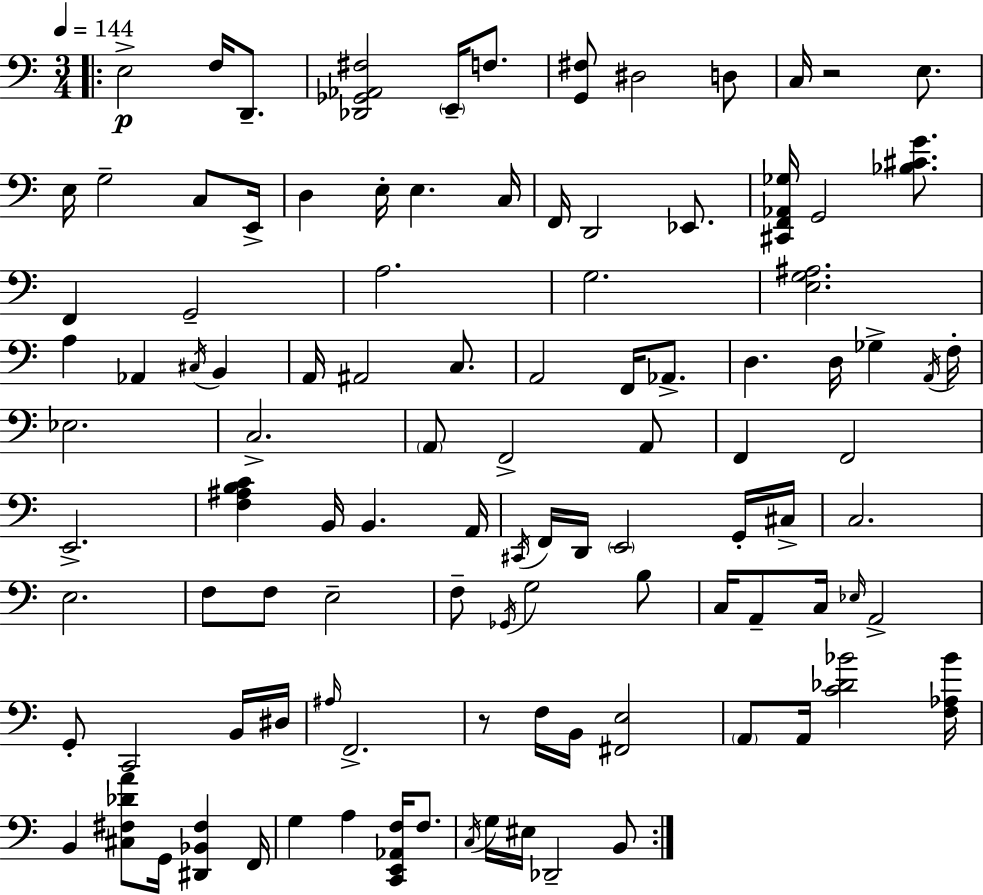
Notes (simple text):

E3/h F3/s D2/e. [Db2,Gb2,Ab2,F#3]/h E2/s F3/e. [G2,F#3]/e D#3/h D3/e C3/s R/h E3/e. E3/s G3/h C3/e E2/s D3/q E3/s E3/q. C3/s F2/s D2/h Eb2/e. [C#2,F2,Ab2,Gb3]/s G2/h [Bb3,C#4,G4]/e. F2/q G2/h A3/h. G3/h. [E3,G3,A#3]/h. A3/q Ab2/q {C#3/s} B2/q A2/s A#2/h C3/e. A2/h F2/s Ab2/e. D3/q. D3/s Gb3/q {A2/s} F3/s Eb3/h. C3/h. A2/e F2/h A2/e F2/q F2/h E2/h. [F3,A#3,B3,C4]/q B2/s B2/q. A2/s {C#2/s} F2/s D2/s E2/h G2/s C#3/s C3/h. E3/h. F3/e F3/e E3/h F3/e {Gb2/s} G3/h B3/e C3/s A2/e C3/s {Eb3/s} A2/h G2/e C2/h B2/s D#3/s {A#3/s} F2/h. R/e F3/s B2/s [F#2,E3]/h A2/e A2/s [C4,Db4,Bb4]/h [F3,Ab3,Bb4]/s B2/q [C#3,F#3,Db4,A4]/e G2/s [D#2,Bb2,F#3]/q F2/s G3/q A3/q [C2,E2,Ab2,F3]/s F3/e. {C3/s} G3/s E#3/s Db2/h B2/e